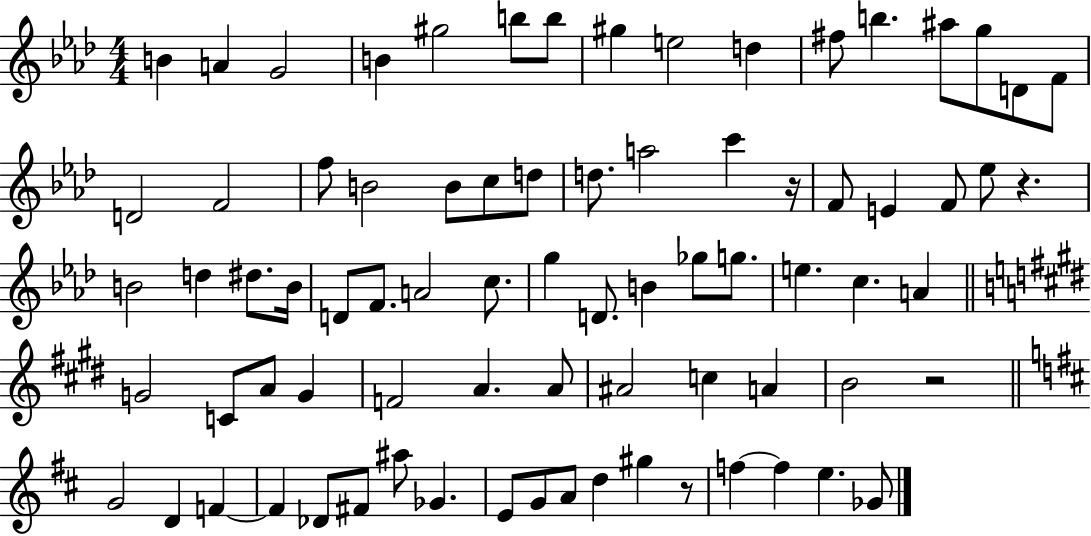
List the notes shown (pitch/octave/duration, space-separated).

B4/q A4/q G4/h B4/q G#5/h B5/e B5/e G#5/q E5/h D5/q F#5/e B5/q. A#5/e G5/e D4/e F4/e D4/h F4/h F5/e B4/h B4/e C5/e D5/e D5/e. A5/h C6/q R/s F4/e E4/q F4/e Eb5/e R/q. B4/h D5/q D#5/e. B4/s D4/e F4/e. A4/h C5/e. G5/q D4/e. B4/q Gb5/e G5/e. E5/q. C5/q. A4/q G4/h C4/e A4/e G4/q F4/h A4/q. A4/e A#4/h C5/q A4/q B4/h R/h G4/h D4/q F4/q F4/q Db4/e F#4/e A#5/e Gb4/q. E4/e G4/e A4/e D5/q G#5/q R/e F5/q F5/q E5/q. Gb4/e